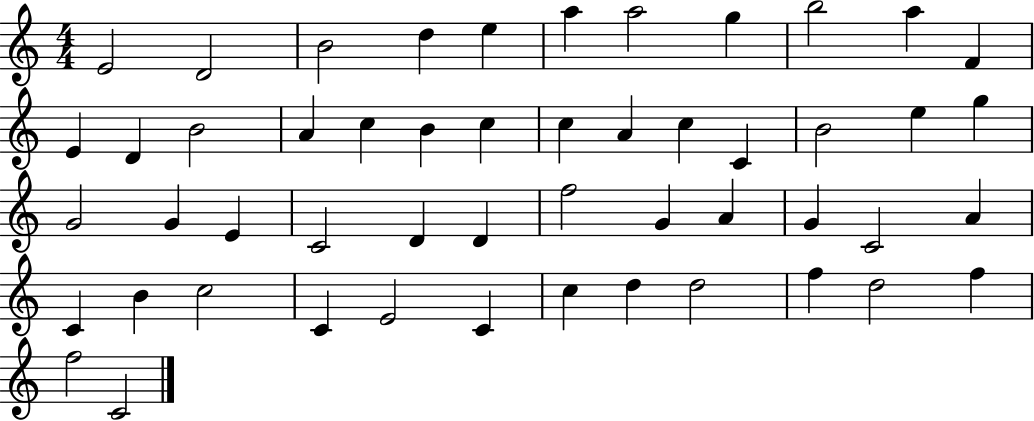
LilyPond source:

{
  \clef treble
  \numericTimeSignature
  \time 4/4
  \key c \major
  e'2 d'2 | b'2 d''4 e''4 | a''4 a''2 g''4 | b''2 a''4 f'4 | \break e'4 d'4 b'2 | a'4 c''4 b'4 c''4 | c''4 a'4 c''4 c'4 | b'2 e''4 g''4 | \break g'2 g'4 e'4 | c'2 d'4 d'4 | f''2 g'4 a'4 | g'4 c'2 a'4 | \break c'4 b'4 c''2 | c'4 e'2 c'4 | c''4 d''4 d''2 | f''4 d''2 f''4 | \break f''2 c'2 | \bar "|."
}